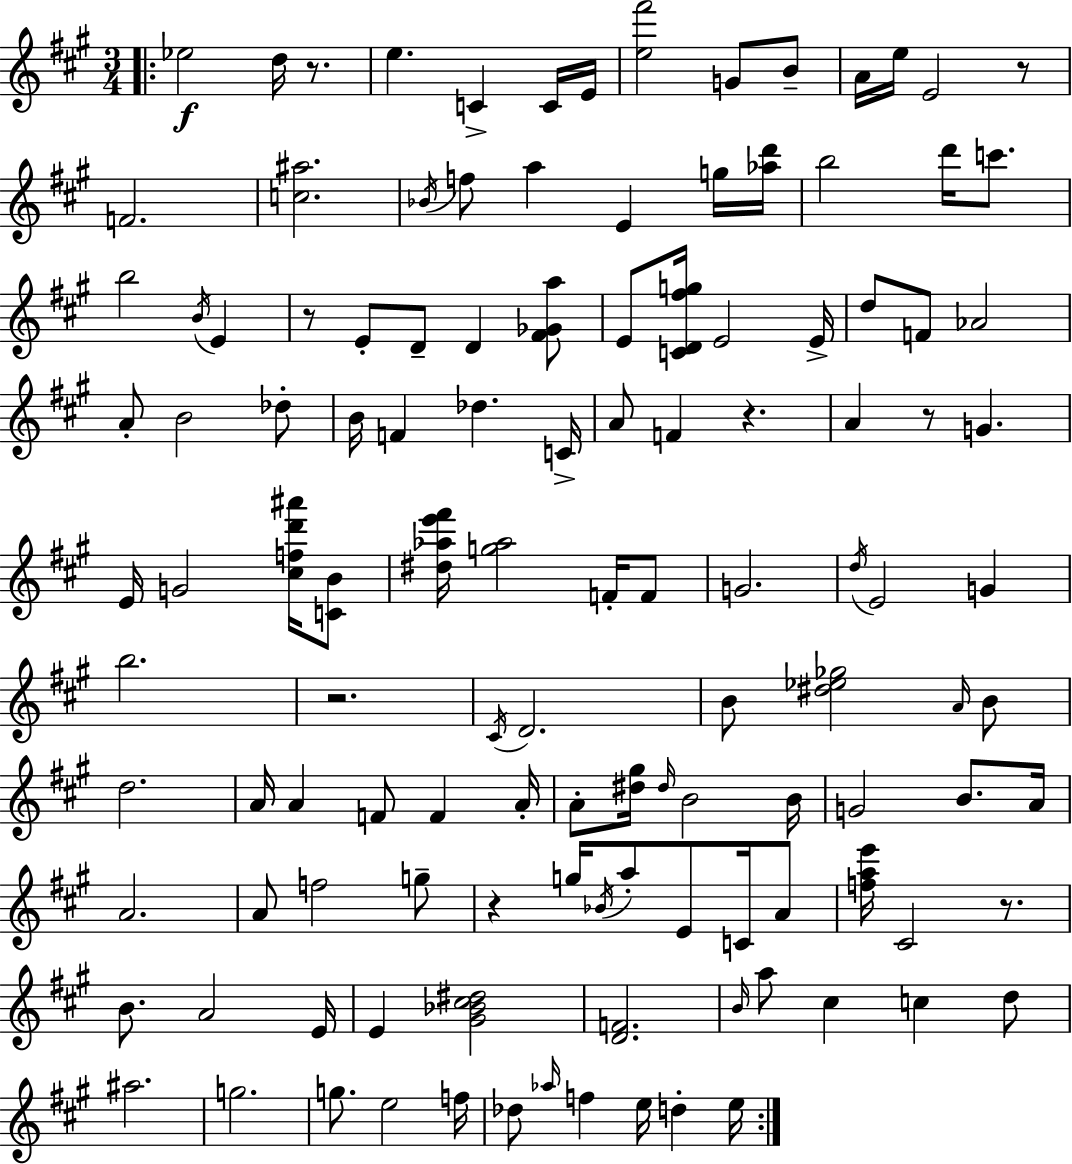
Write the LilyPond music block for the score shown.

{
  \clef treble
  \numericTimeSignature
  \time 3/4
  \key a \major
  \repeat volta 2 { \bar ".|:" ees''2\f d''16 r8. | e''4. c'4-> c'16 e'16 | <e'' fis'''>2 g'8 b'8-- | a'16 e''16 e'2 r8 | \break f'2. | <c'' ais''>2. | \acciaccatura { bes'16 } f''8 a''4 e'4 g''16 <aes'' d'''>16 | b''2 d'''16 c'''8. | \break b''2 \acciaccatura { b'16 } e'4 | r8 e'8-. d'8-- d'4 <fis' ges' a''>8 | e'8 <c' d' fis'' g''>16 e'2 e'16-> | d''8 f'8 aes'2 | \break a'8-. b'2 des''8-. | b'16 f'4 des''4. c'16-> | a'8 f'4 r4. | a'4 r8 g'4. | \break e'16 g'2 <cis'' f'' d''' ais'''>16 <c' b'>8 | <dis'' aes'' e''' fis'''>16 <g'' aes''>2 f'16-. f'8 | g'2. | \acciaccatura { d''16 } e'2 g'4 | \break b''2. | r2. | \acciaccatura { cis'16 } d'2. | b'8 <dis'' ees'' ges''>2 \grace { a'16 } b'8 | \break d''2. | a'16 a'4 f'8 f'4 a'16-. | a'8-. <dis'' gis''>16 \grace { dis''16 } b'2 b'16 | g'2 b'8. a'16 | \break a'2. | a'8 f''2 g''8-- | r4 g''16 \acciaccatura { bes'16 } a''8-. e'8 c'16 a'8 | <f'' a'' e'''>16 cis'2 r8. | \break b'8. a'2 e'16 | e'4 <gis' bes' cis'' dis''>2 | <d' f'>2. | \grace { b'16 } a''8 cis''4 c''4 d''8 | \break ais''2. | g''2. | g''8. e''2 f''16 | des''8 \grace { aes''16 } f''4 e''16 d''4-. e''16 | \break }
}